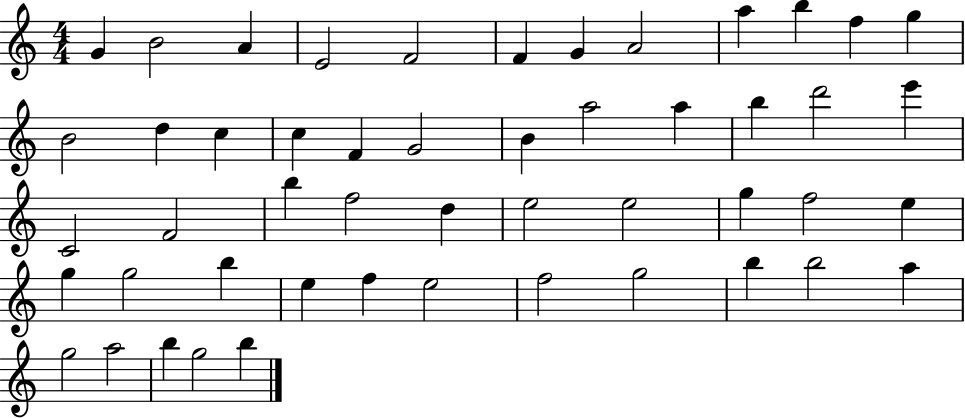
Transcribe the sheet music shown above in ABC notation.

X:1
T:
M:4/4
L:1/8
K:C
G2 B4 A2 | E4 F4 | F2 G2 A4 | a2 b2 f2 g2 |
B4 d2 c2 | c2 F2 G4 | B2 a4 a2 | b2 d'4 e'2 |
C4 F4 | b2 f4 d2 | e4 e4 | g2 f4 e2 |
g2 g4 b2 | e2 f2 e4 | f4 g4 | b2 b4 a2 |
g4 a4 | b2 g4 b2 |]